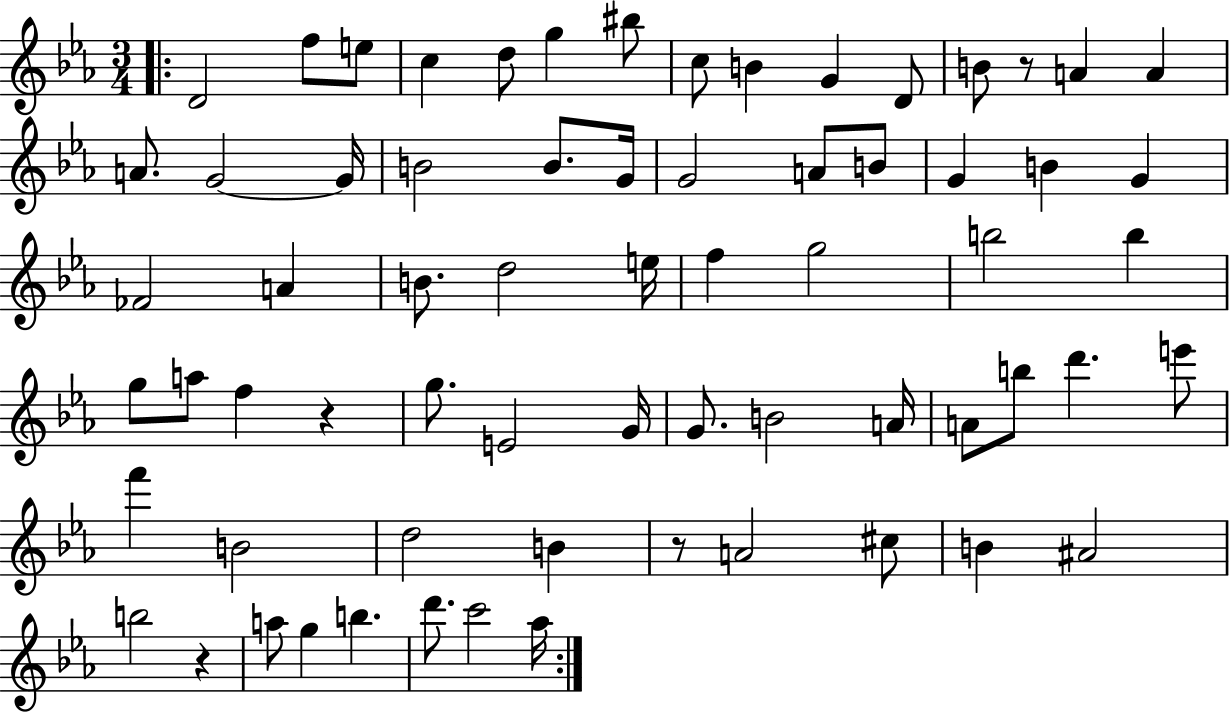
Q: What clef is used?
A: treble